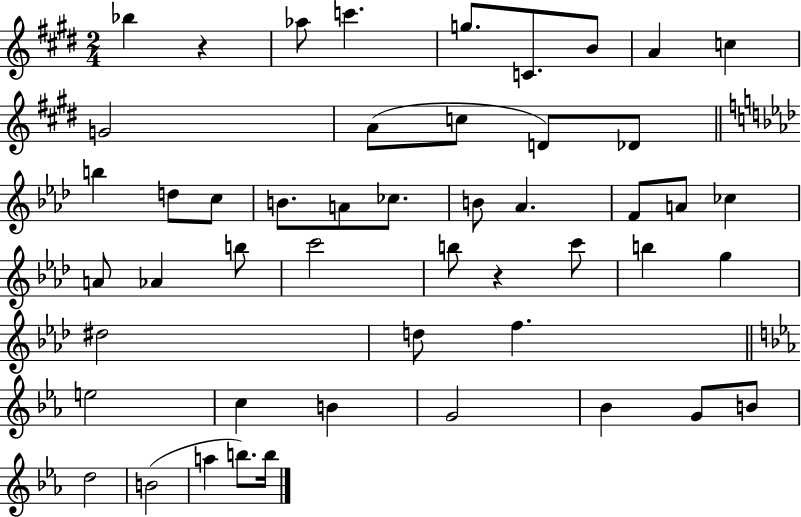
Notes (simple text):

Bb5/q R/q Ab5/e C6/q. G5/e. C4/e. B4/e A4/q C5/q G4/h A4/e C5/e D4/e Db4/e B5/q D5/e C5/e B4/e. A4/e Cb5/e. B4/e Ab4/q. F4/e A4/e Cb5/q A4/e Ab4/q B5/e C6/h B5/e R/q C6/e B5/q G5/q D#5/h D5/e F5/q. E5/h C5/q B4/q G4/h Bb4/q G4/e B4/e D5/h B4/h A5/q B5/e. B5/s